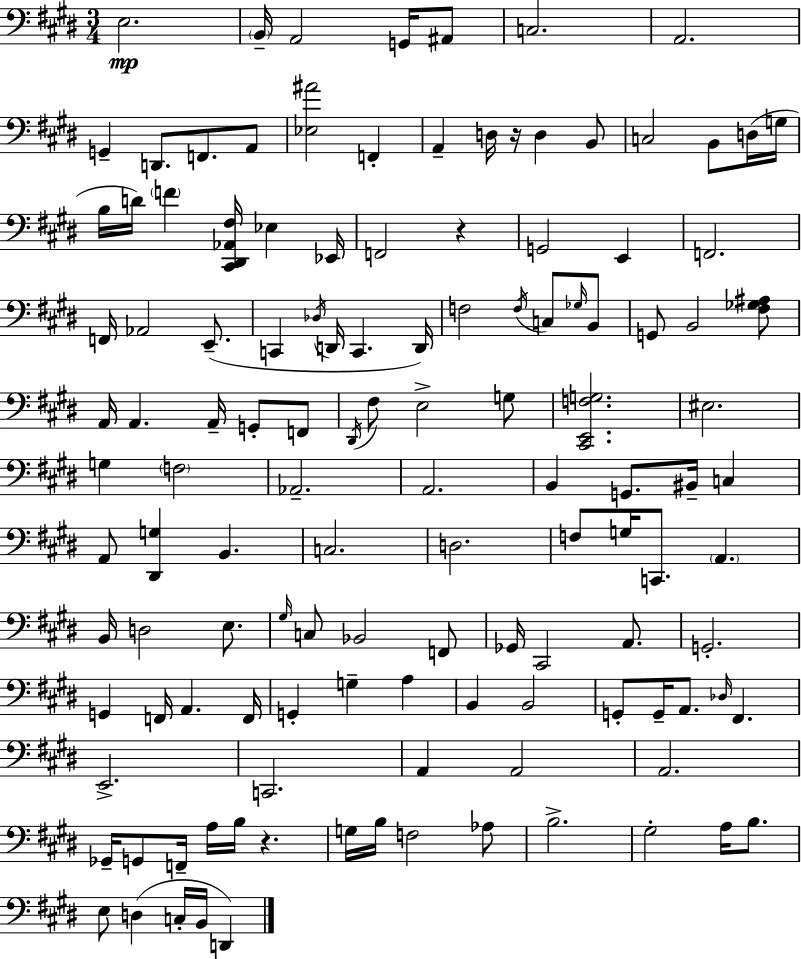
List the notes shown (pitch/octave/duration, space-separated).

E3/h. B2/s A2/h G2/s A#2/e C3/h. A2/h. G2/q D2/e. F2/e. A2/e [Eb3,A#4]/h F2/q A2/q D3/s R/s D3/q B2/e C3/h B2/e D3/s G3/s B3/s D4/s F4/q [C#2,D#2,Ab2,F#3]/s Eb3/q Eb2/s F2/h R/q G2/h E2/q F2/h. F2/s Ab2/h E2/e. C2/q {Db3/s} D2/s C2/q. D2/s F3/h {F3/s} C3/e {Gb3/s} B2/e G2/e B2/h [F#3,Gb3,A#3]/e A2/s A2/q. A2/s G2/e F2/e {D#2/s} F#3/e E3/h G3/e [C#2,E2,F3,G3]/h. E#3/h. G3/q F3/h Ab2/h. A2/h. B2/q G2/e. B#2/s C3/q A2/e [D#2,G3]/q B2/q. C3/h. D3/h. F3/e G3/s C2/e. A2/q. B2/s D3/h E3/e. {G#3/s} C3/e Bb2/h F2/e Gb2/s C#2/h A2/e. G2/h. G2/q F2/s A2/q. F2/s G2/q G3/q A3/q B2/q B2/h G2/e G2/s A2/e. {Db3/s} F#2/q. E2/h. C2/h. A2/q A2/h A2/h. Gb2/s G2/e F2/s A3/s B3/s R/q. G3/s B3/s F3/h Ab3/e B3/h. G#3/h A3/s B3/e. E3/e D3/q C3/s B2/s D2/q